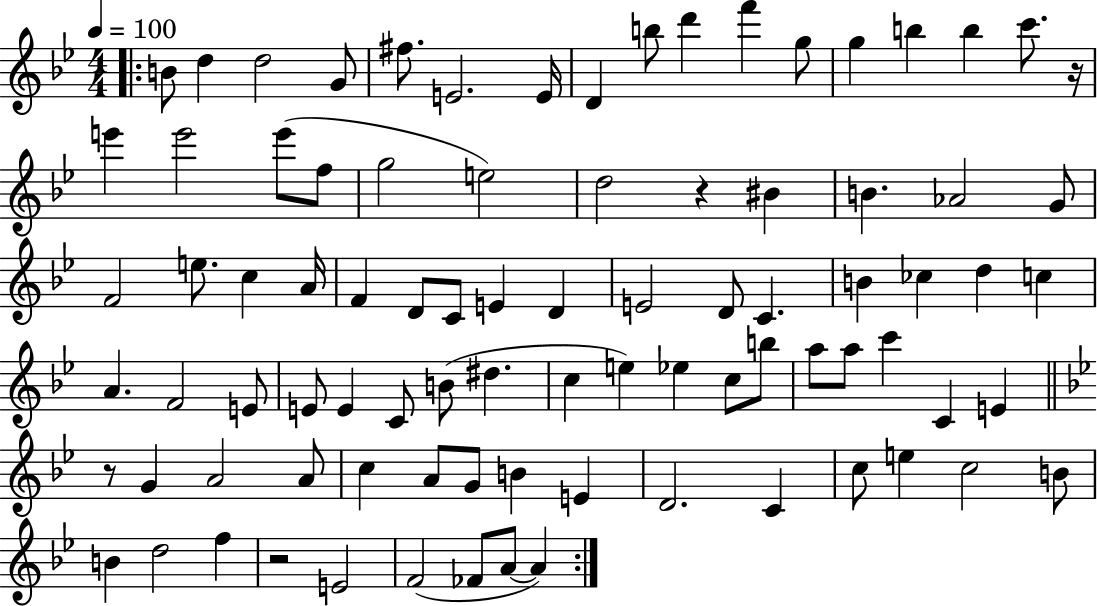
{
  \clef treble
  \numericTimeSignature
  \time 4/4
  \key bes \major
  \tempo 4 = 100
  \repeat volta 2 { \bar ".|:" b'8 d''4 d''2 g'8 | fis''8. e'2. e'16 | d'4 b''8 d'''4 f'''4 g''8 | g''4 b''4 b''4 c'''8. r16 | \break e'''4 e'''2 e'''8( f''8 | g''2 e''2) | d''2 r4 bis'4 | b'4. aes'2 g'8 | \break f'2 e''8. c''4 a'16 | f'4 d'8 c'8 e'4 d'4 | e'2 d'8 c'4. | b'4 ces''4 d''4 c''4 | \break a'4. f'2 e'8 | e'8 e'4 c'8 b'8( dis''4. | c''4 e''4) ees''4 c''8 b''8 | a''8 a''8 c'''4 c'4 e'4 | \break \bar "||" \break \key bes \major r8 g'4 a'2 a'8 | c''4 a'8 g'8 b'4 e'4 | d'2. c'4 | c''8 e''4 c''2 b'8 | \break b'4 d''2 f''4 | r2 e'2 | f'2( fes'8 a'8~ a'4) | }
}